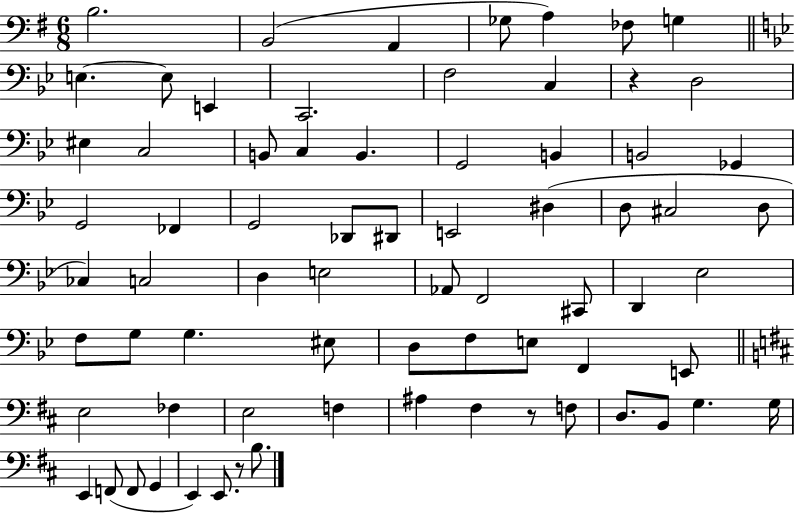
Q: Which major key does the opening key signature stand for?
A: G major